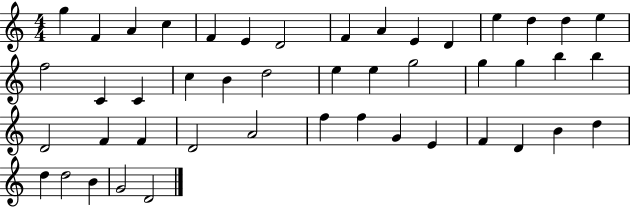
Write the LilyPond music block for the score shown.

{
  \clef treble
  \numericTimeSignature
  \time 4/4
  \key c \major
  g''4 f'4 a'4 c''4 | f'4 e'4 d'2 | f'4 a'4 e'4 d'4 | e''4 d''4 d''4 e''4 | \break f''2 c'4 c'4 | c''4 b'4 d''2 | e''4 e''4 g''2 | g''4 g''4 b''4 b''4 | \break d'2 f'4 f'4 | d'2 a'2 | f''4 f''4 g'4 e'4 | f'4 d'4 b'4 d''4 | \break d''4 d''2 b'4 | g'2 d'2 | \bar "|."
}